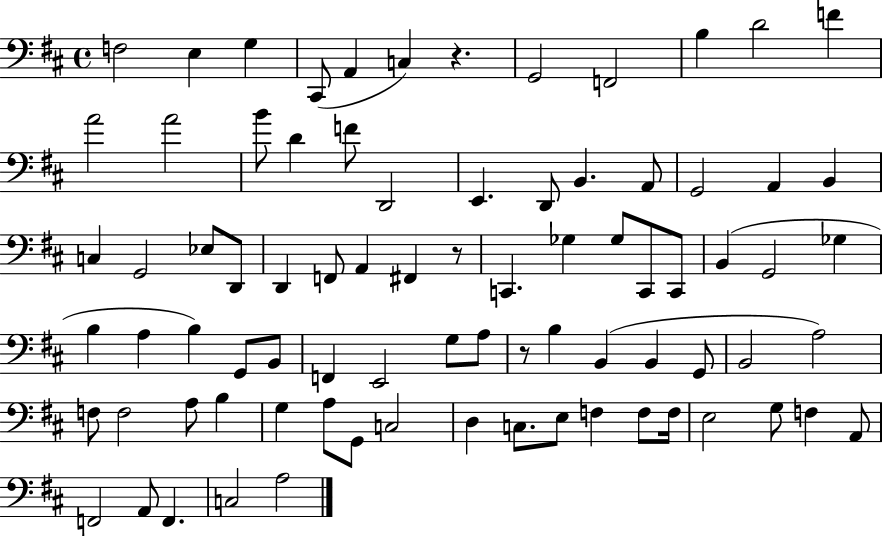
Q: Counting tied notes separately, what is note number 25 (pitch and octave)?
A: C3